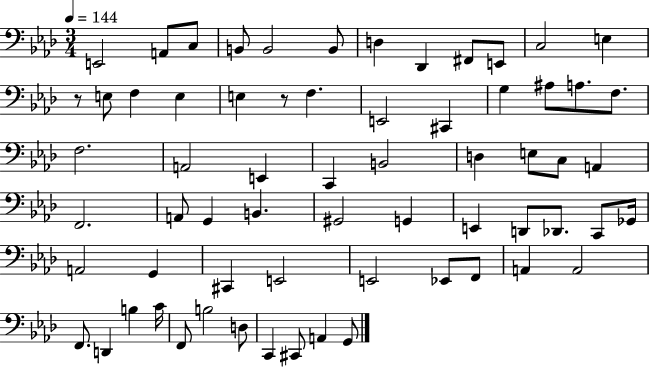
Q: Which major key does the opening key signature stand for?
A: Ab major